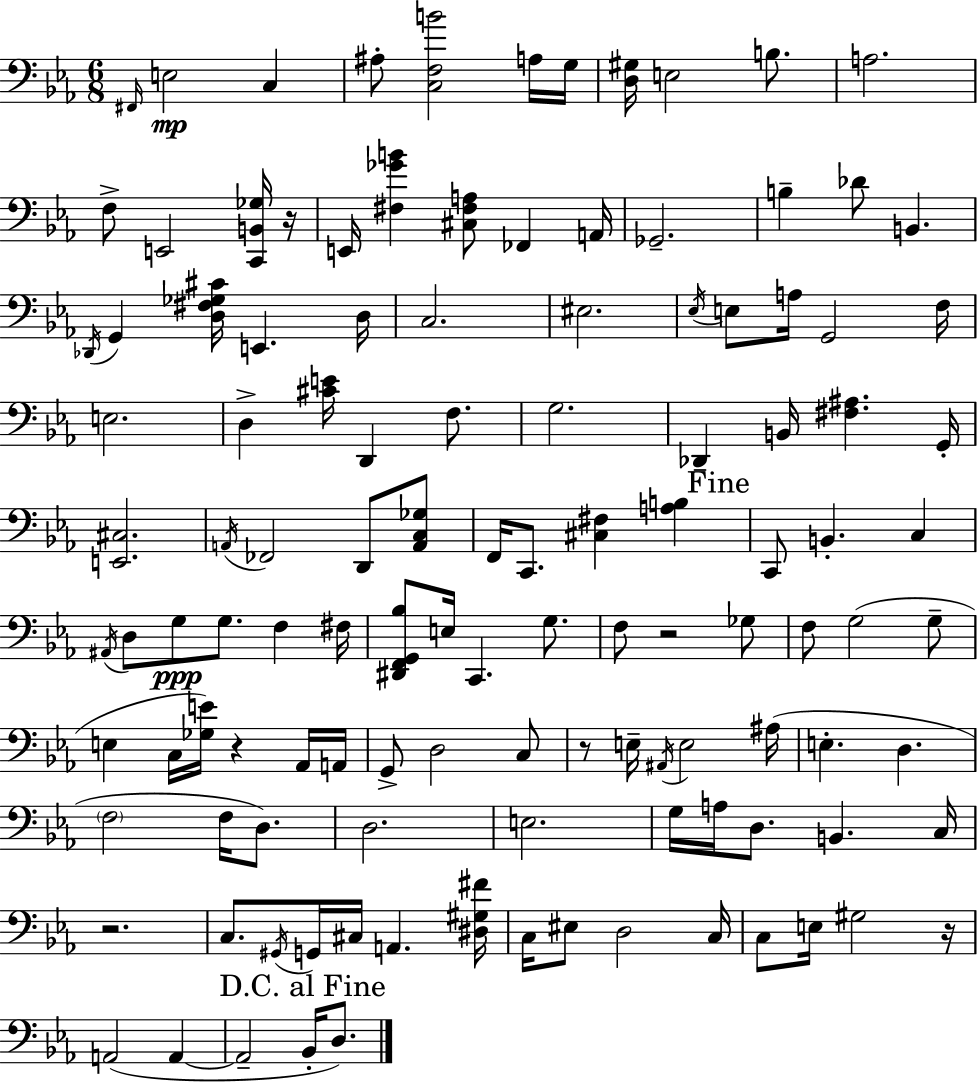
{
  \clef bass
  \numericTimeSignature
  \time 6/8
  \key c \minor
  \grace { fis,16 }\mp e2 c4 | ais8-. <c f b'>2 a16 g16 | <d gis>16 e2 b8. | a2. | \break f8-> e,2 <c, b, ges>16 r16 | e,16 <fis ges' b'>4 <cis fis a>8 fes,4 a,16 | ges,2.-- | b4-- des'8 b,4. | \break \acciaccatura { des,16 } g,4 <d fis ges cis'>16 e,4. d16 | c2. | eis2. | \acciaccatura { ees16 } e8 a16 g,2 f16 | \break e2. | d4-> <cis' e'>16 d,4 f8. | g2. | des,4-- b,16 <fis ais>4. g,16-. | \break <e, cis>2. | \acciaccatura { a,16 } fes,2 d,8 <a, c ges>8 | f,16 c,8. <cis fis>4 <a b>4 | \once \override Score.RehearsalMark.break-visibility = #begin-of-line-invisible \once \override Score.RehearsalMark.self-alignment-X = #RIGHT \mark "Fine" c,8 b,4.-. c4 | \break \acciaccatura { ais,16 } d8 g8\ppp g8. f4 fis16 | <dis, f, g, bes>8 e16 c,4. g8. | f8 r2 ges8 | f8 g2( g8-- | \break e4 c16 <ges e'>16) r4 aes,16 a,16 | g,8-> d2 c8 | r8 e16-- \acciaccatura { ais,16 } e2 ais16( | e4.-. d4. | \break \parenthesize f2 f16 d8.) | d2. | e2. | g16 a16 d8. b,4. c16 | \break r2. | c8. \acciaccatura { gis,16 } g,16 cis16 a,4. <dis gis fis'>16 | c16 eis8 d2 c16 | c8 e16 gis2 r16 | \break a,2( a,4~ | a,2-- bes,16-. d8.) | \once \override Score.RehearsalMark.break-visibility = #begin-of-line-invisible \once \override Score.RehearsalMark.self-alignment-X = #RIGHT \mark "D.C. al Fine" \bar "|."
}